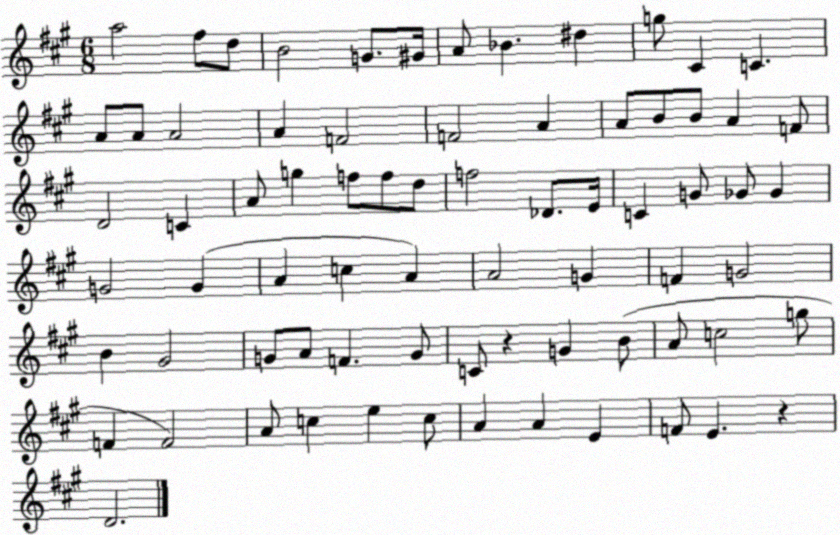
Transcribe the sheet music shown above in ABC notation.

X:1
T:
M:6/8
L:1/8
K:A
a4 f d | B4 =G3/2 ^G/2 | A _B3 ^d2 | =g C2 =C3 |
A A A4 | A2 =F4 | =F4 A2 | A B B A2 =F |
D4 =C2 | A =g2 =f =f d | =f4 _D3/2 E/2 | =C2 =G _G _G2 |
=G4 (=G2 | A2 =c2 A2) | A4 =G2 | =F2 =G4 |
B2 G4 | =G A =F3 =G | =C z2 =G2 (B | A =c4 =g |
=F2 =F4) | A =c2 e2 =c | A2 A2 E2 | =F E3 z2 |
D6 |]